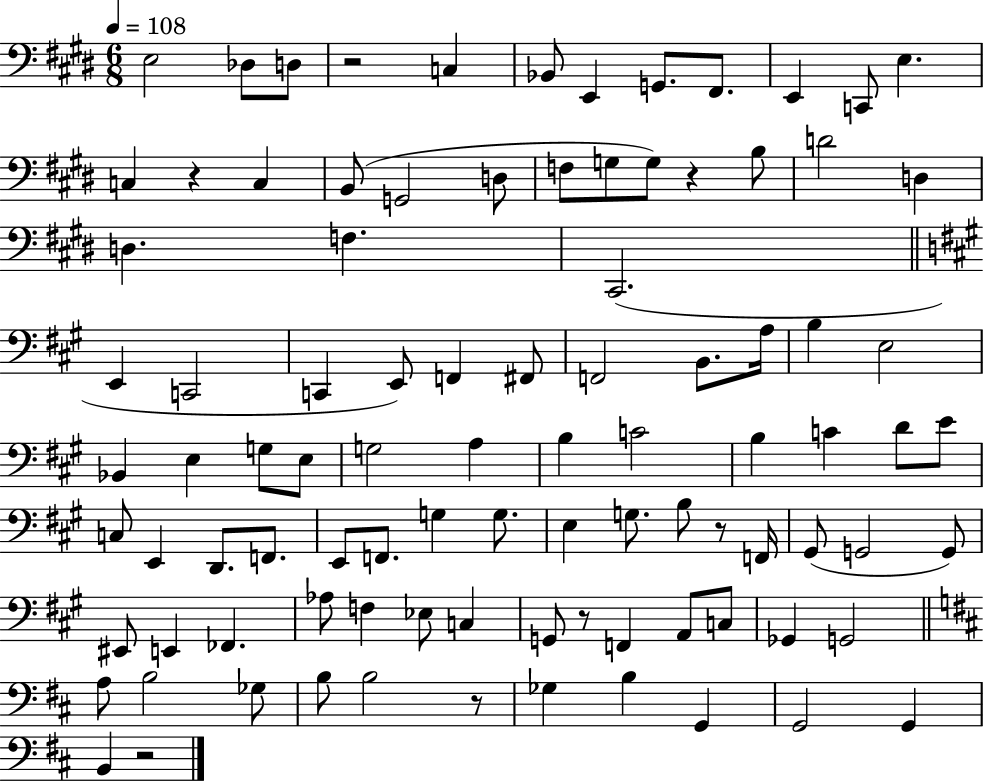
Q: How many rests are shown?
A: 7